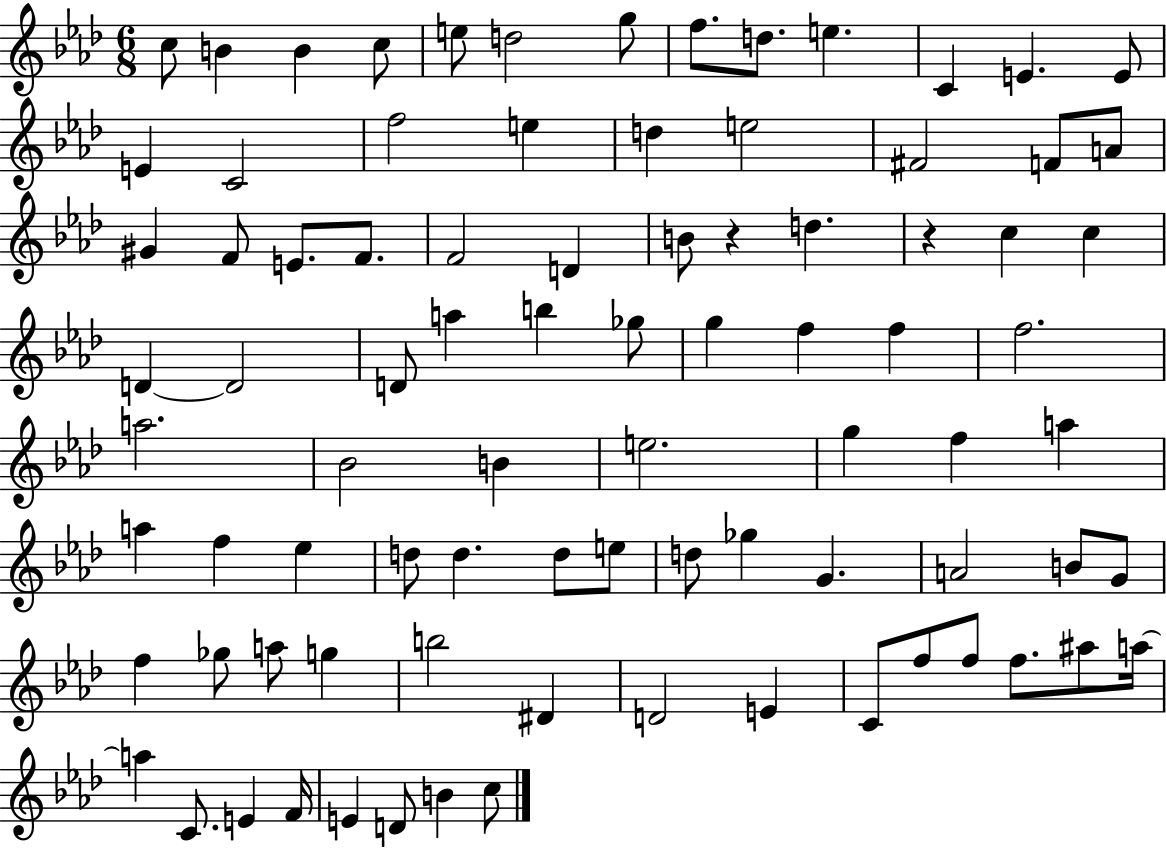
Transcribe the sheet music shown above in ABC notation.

X:1
T:
M:6/8
L:1/8
K:Ab
c =B2 =B2 c | =e =d4 g | f3/2 =d3/2 =e3 | C2 =E3 =E |
=E2 C4 | f4 =e2 | =d2 =e4 | ^F4 =F =A |
^G2 F =E3/2 F3/2 | F4 =D2 | =B z2 =d3 | z2 c2 c2 |
=D2- =D4 | =D =a2 =b2 _g | g2 f2 f2 | f6 |
=a6 | B4 =B2 | =e6 | g2 f2 =a2 |
=a2 f2 e2 | =d =d3 =d =e | =d _g2 =G3 | =A4 =B G |
f2 _g =a =g2 | =b4 ^D2 | =D4 =E2 | C f f f3/2 ^a =a/2- |
=a2 C3/2 =E2 F/2 | =E2 =D =B2 c |]